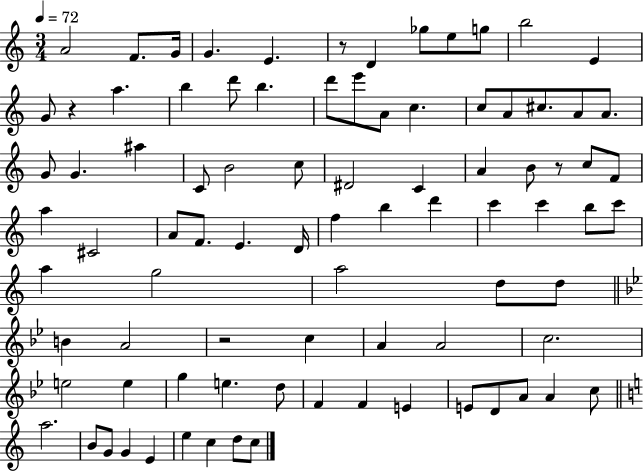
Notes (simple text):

A4/h F4/e. G4/s G4/q. E4/q. R/e D4/q Gb5/e E5/e G5/e B5/h E4/q G4/e R/q A5/q. B5/q D6/e B5/q. D6/e E6/e A4/e C5/q. C5/e A4/e C#5/e. A4/e A4/e. G4/e G4/q. A#5/q C4/e B4/h C5/e D#4/h C4/q A4/q B4/e R/e C5/e F4/e A5/q C#4/h A4/e F4/e. E4/q. D4/s F5/q B5/q D6/q C6/q C6/q B5/e C6/e A5/q G5/h A5/h D5/e D5/e B4/q A4/h R/h C5/q A4/q A4/h C5/h. E5/h E5/q G5/q E5/q. D5/e F4/q F4/q E4/q E4/e D4/e A4/e A4/q C5/e A5/h. B4/e G4/e G4/q E4/q E5/q C5/q D5/e C5/e